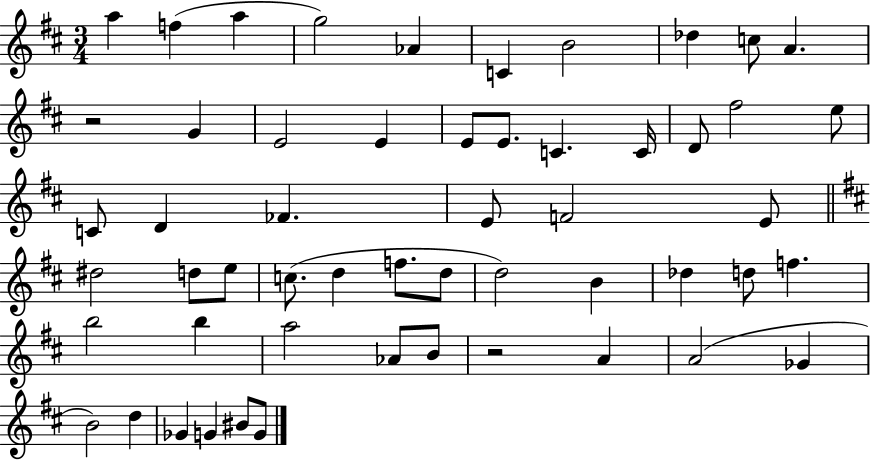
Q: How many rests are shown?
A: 2